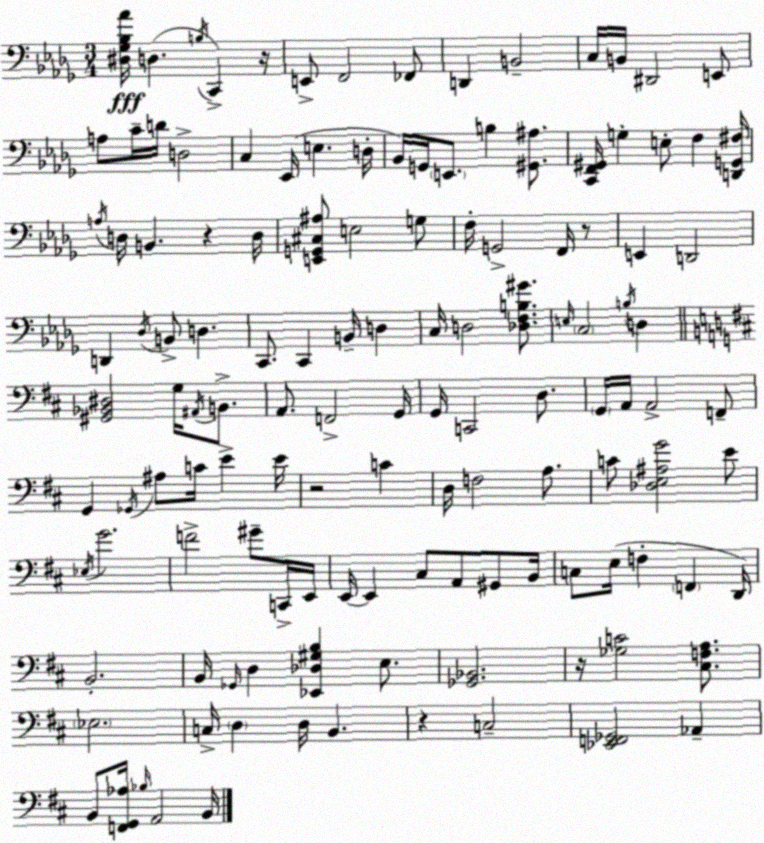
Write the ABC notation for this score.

X:1
T:
M:3/4
L:1/8
K:Bbm clef=bass
!fff![^D,G,B,A]/2 (=D,3 {/=B,/2} !accent!C,,2) z/2 | !accent!=E,, F,,4 _F,, | =D,,2 !tenuto!=B,,4 | C,/2 =B,,/2 ^D,,4 =E,, |
=A, !tenuto!C/2 =D/2 !accent!=D,4 | C,2 (E,,/2 =E,3 .=D,/2 | B,,/2) =G,,/2 =E,,3/2 =B,2 [^G,,^A,]3/2 | [C,,F,,^G,,]/2 .=G,2 .=E, F,2 [=D,,=G,,^F,]/2 |
{/=A,/2} =D,/2 =B,,3 z2 =D,/2 | [=E,,=G,,^C,^A,] =E,4 =G, | .F,/2 !accent!=G,,4 F,,/2 z | =E,,2 =D,,4 |
=D,,2 {/_D,/2} !accent!=B,, =D,3 | C,,3/2 C,,2 !tenuto!=B,,/2 =D,2 | C,/2 =D,4 [_D,F,=B,^G]3/2 | {=E,/2} C,4 {/=B,/2} =D,2 ||
K:D clef=bass
[^G,,_B,,^D,]4 =G,/2 {/^A,,/2} !accent!=B,,3/2 | A,,3/2 !accent!=F,,4 G,,/2 | G,,/2 =C,,4 D,3/2 | G,,/2 A,,/2 !accent!A,,4 !tenuto!=F,, |
G,,2 {/_G,,/2} ^A, =C/2 !accent!E2 E/2 | z4 =C2 | D,/2 =F,4 A,3/2 | =C [_D,E,^A,G]4 E |
{/_E,/2} G6 | !accent!=F4 !tenuto!^G !accent!=C,,/2 E,,/2 | E,,/2- E,,2 C, A,, ^G,, B,,/2 | =C, (E,/2 .=F,2 =F,,2 D,,/2) |
.B,,6 | B,,/2 {_G,,/2} D,2 [_E,,_D,^G,B,]2 =E,3/2 | [_G,,_B,,]6 | z/2 [_G,=C]4 [^C,=F,A,]3/2 |
_E,6 | !accent!=C,/2 D,2 D,/2 B,,3 | z2 !tenuto!=C,4 | [_E,,=F,,_G,,]4 !tenuto!_A,,2 |
B,, [=F,,G,,_A,]/2 {_B,/2} =A,,4 =B,,/2 |]